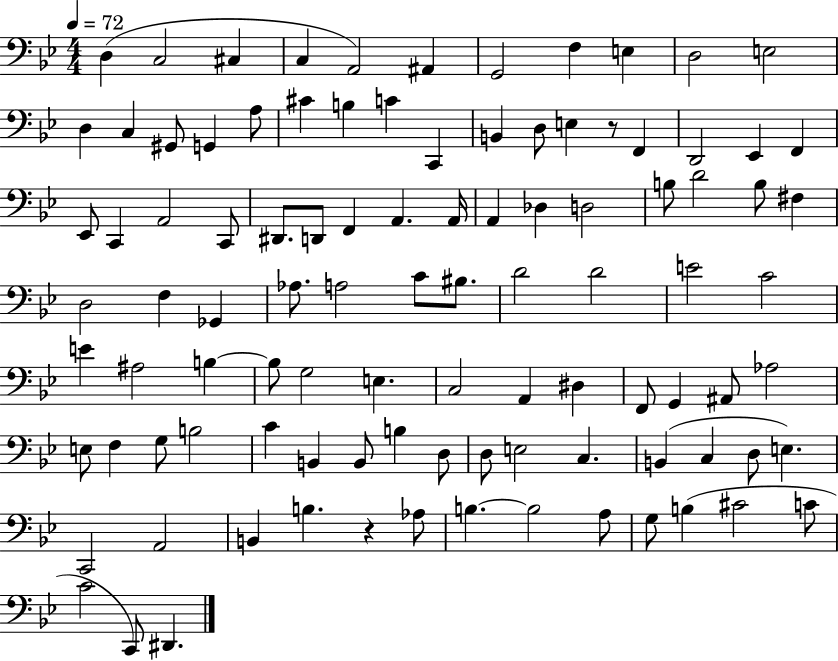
D3/q C3/h C#3/q C3/q A2/h A#2/q G2/h F3/q E3/q D3/h E3/h D3/q C3/q G#2/e G2/q A3/e C#4/q B3/q C4/q C2/q B2/q D3/e E3/q R/e F2/q D2/h Eb2/q F2/q Eb2/e C2/q A2/h C2/e D#2/e. D2/e F2/q A2/q. A2/s A2/q Db3/q D3/h B3/e D4/h B3/e F#3/q D3/h F3/q Gb2/q Ab3/e. A3/h C4/e B#3/e. D4/h D4/h E4/h C4/h E4/q A#3/h B3/q B3/e G3/h E3/q. C3/h A2/q D#3/q F2/e G2/q A#2/e Ab3/h E3/e F3/q G3/e B3/h C4/q B2/q B2/e B3/q D3/e D3/e E3/h C3/q. B2/q C3/q D3/e E3/q. C2/h A2/h B2/q B3/q. R/q Ab3/e B3/q. B3/h A3/e G3/e B3/q C#4/h C4/e C4/h C2/e D#2/q.